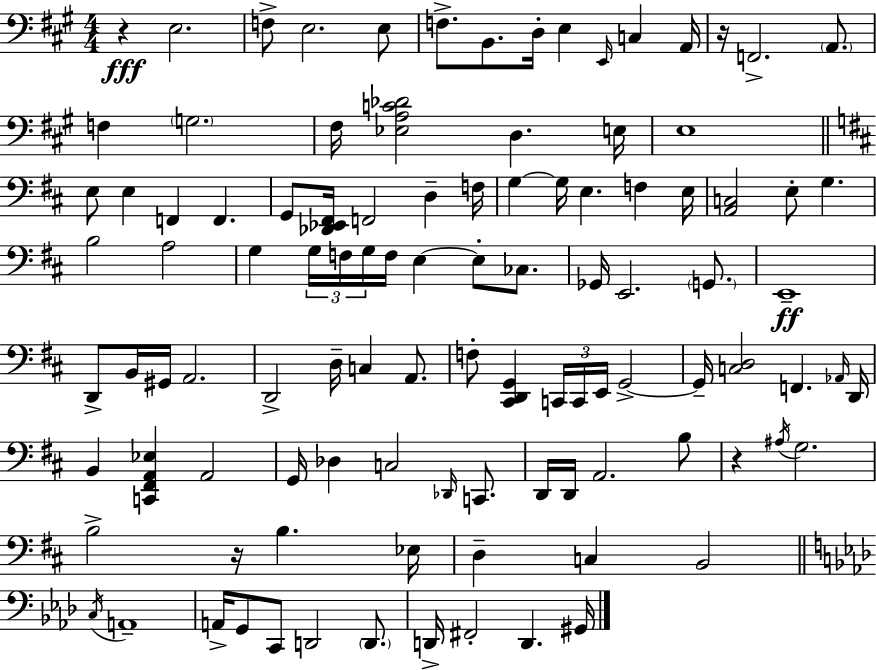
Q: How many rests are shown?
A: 4